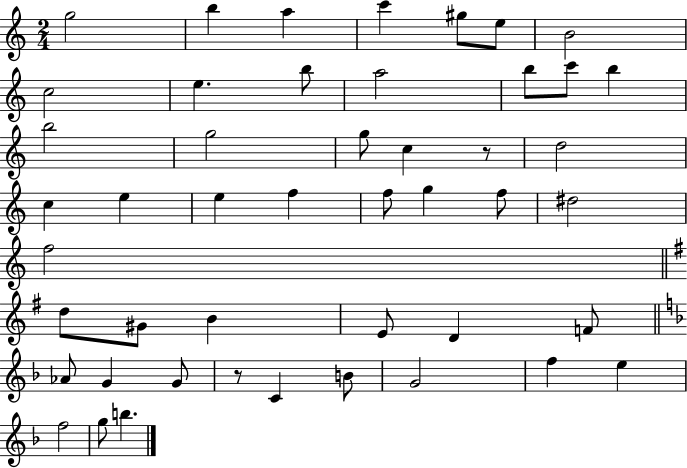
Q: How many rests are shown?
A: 2